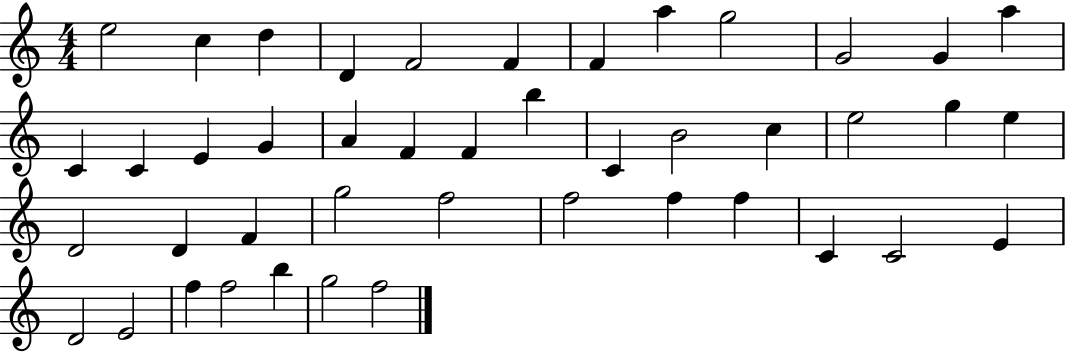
E5/h C5/q D5/q D4/q F4/h F4/q F4/q A5/q G5/h G4/h G4/q A5/q C4/q C4/q E4/q G4/q A4/q F4/q F4/q B5/q C4/q B4/h C5/q E5/h G5/q E5/q D4/h D4/q F4/q G5/h F5/h F5/h F5/q F5/q C4/q C4/h E4/q D4/h E4/h F5/q F5/h B5/q G5/h F5/h